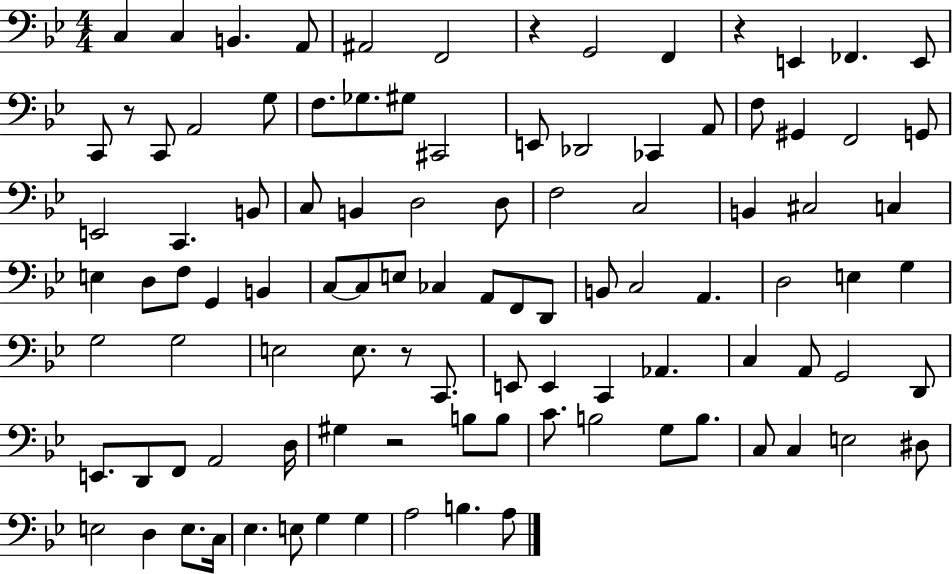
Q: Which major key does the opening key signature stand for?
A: Bb major